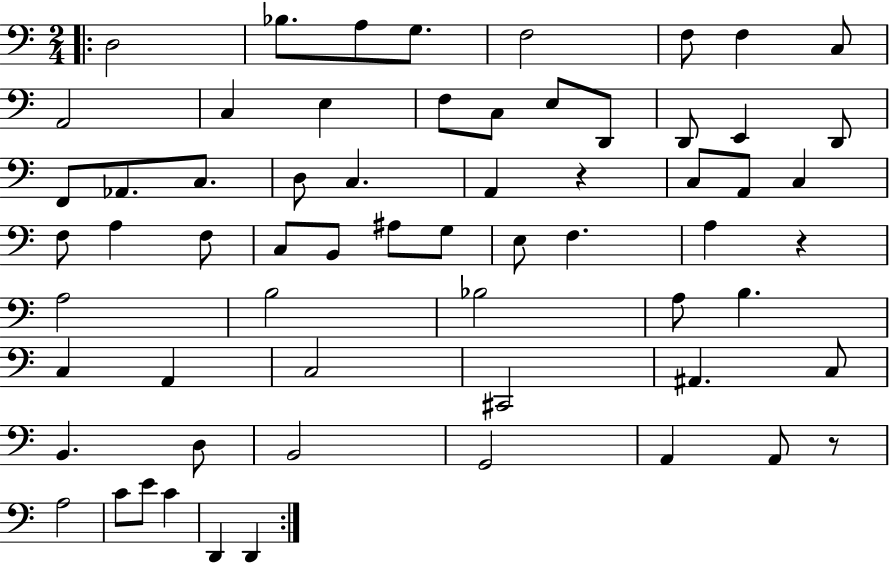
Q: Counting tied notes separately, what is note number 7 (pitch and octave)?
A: F3